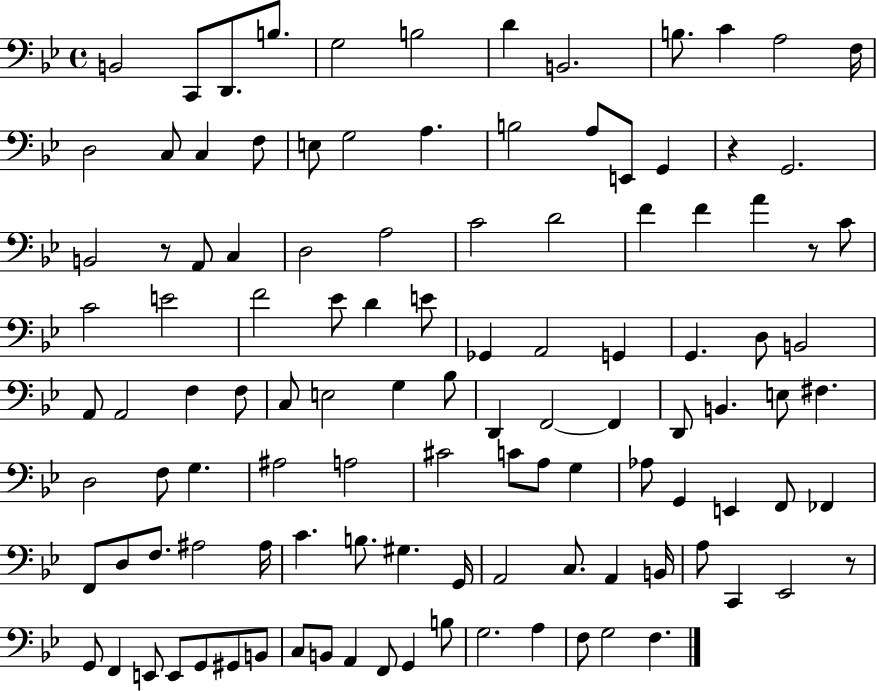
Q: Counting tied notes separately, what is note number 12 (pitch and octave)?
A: F3